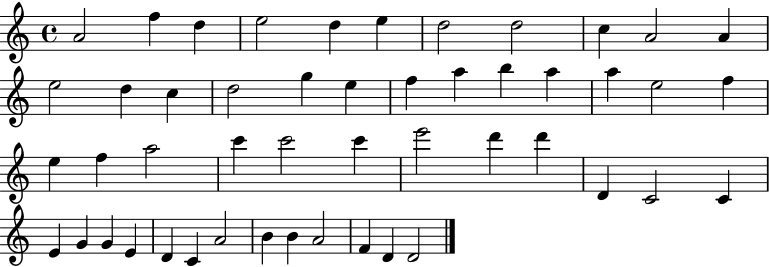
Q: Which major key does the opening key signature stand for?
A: C major